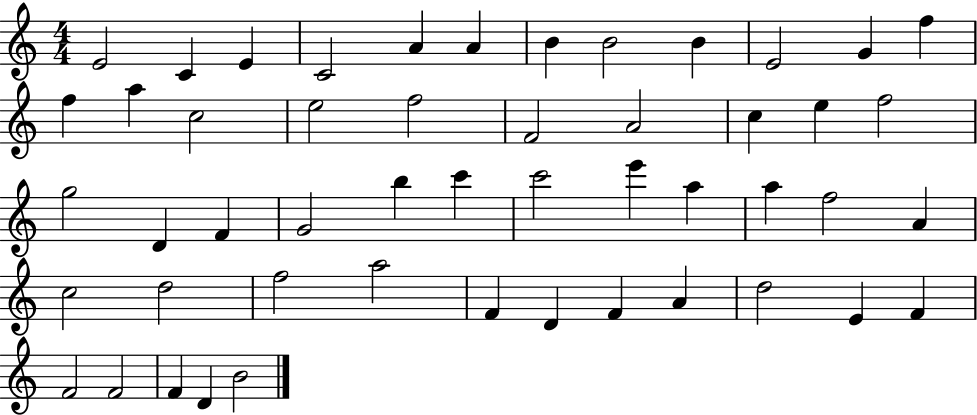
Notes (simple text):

E4/h C4/q E4/q C4/h A4/q A4/q B4/q B4/h B4/q E4/h G4/q F5/q F5/q A5/q C5/h E5/h F5/h F4/h A4/h C5/q E5/q F5/h G5/h D4/q F4/q G4/h B5/q C6/q C6/h E6/q A5/q A5/q F5/h A4/q C5/h D5/h F5/h A5/h F4/q D4/q F4/q A4/q D5/h E4/q F4/q F4/h F4/h F4/q D4/q B4/h